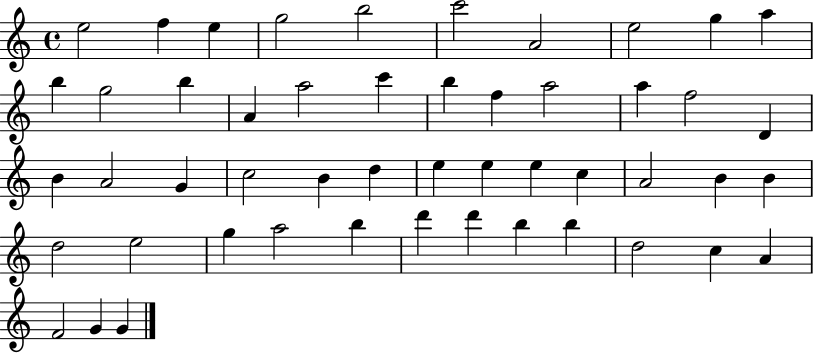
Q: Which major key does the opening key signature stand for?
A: C major